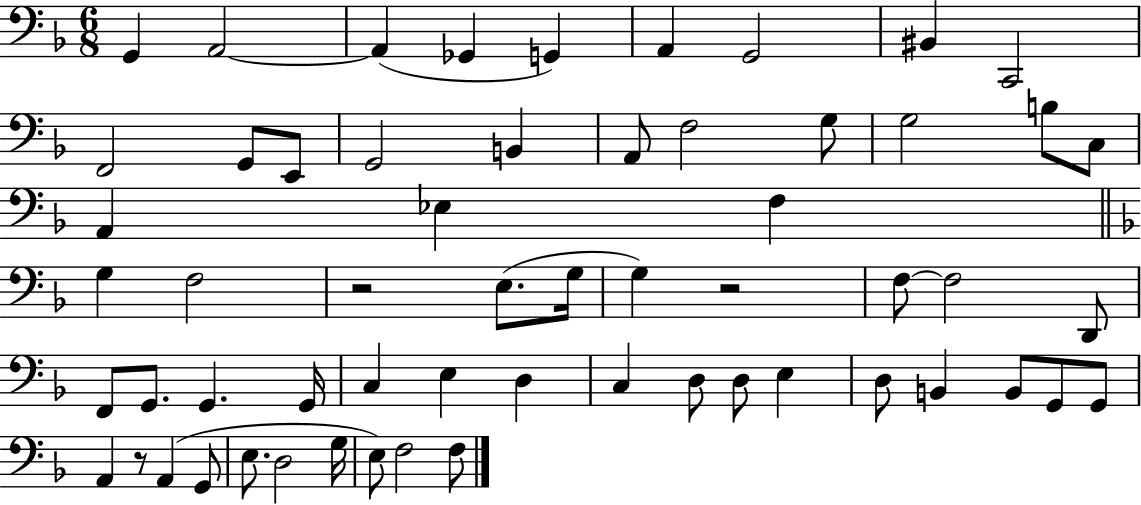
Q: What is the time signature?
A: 6/8